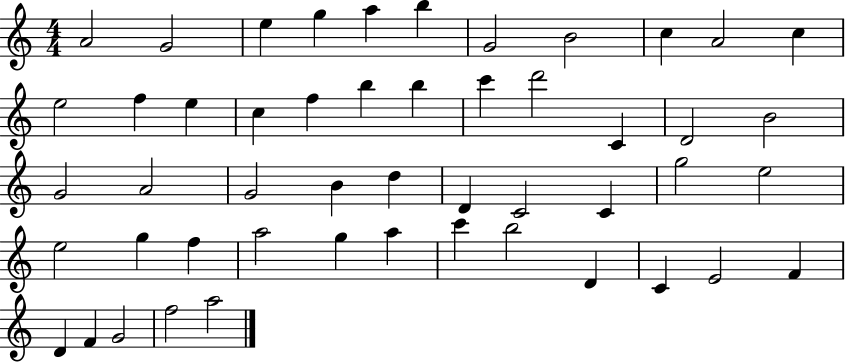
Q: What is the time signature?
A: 4/4